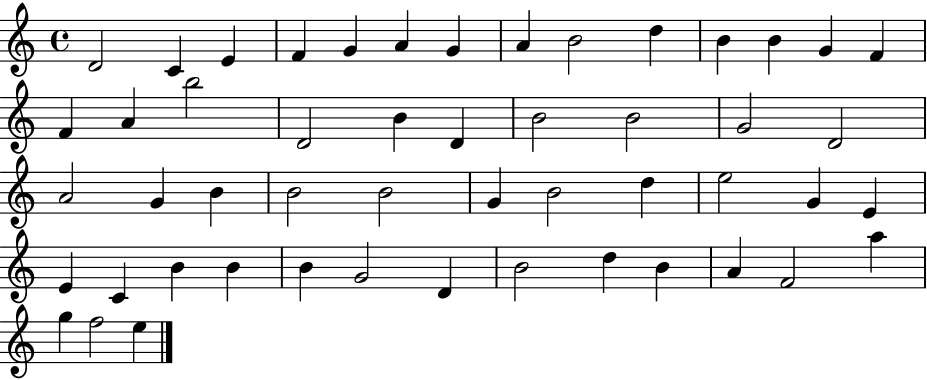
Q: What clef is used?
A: treble